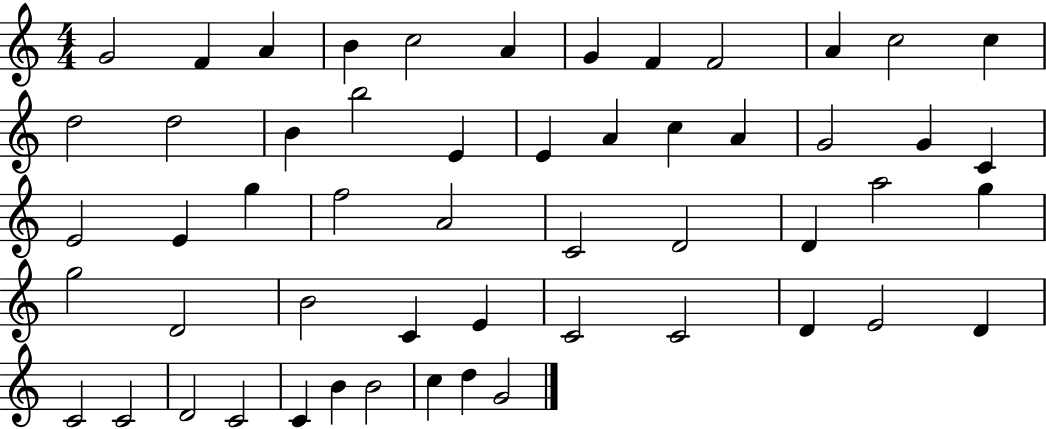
G4/h F4/q A4/q B4/q C5/h A4/q G4/q F4/q F4/h A4/q C5/h C5/q D5/h D5/h B4/q B5/h E4/q E4/q A4/q C5/q A4/q G4/h G4/q C4/q E4/h E4/q G5/q F5/h A4/h C4/h D4/h D4/q A5/h G5/q G5/h D4/h B4/h C4/q E4/q C4/h C4/h D4/q E4/h D4/q C4/h C4/h D4/h C4/h C4/q B4/q B4/h C5/q D5/q G4/h